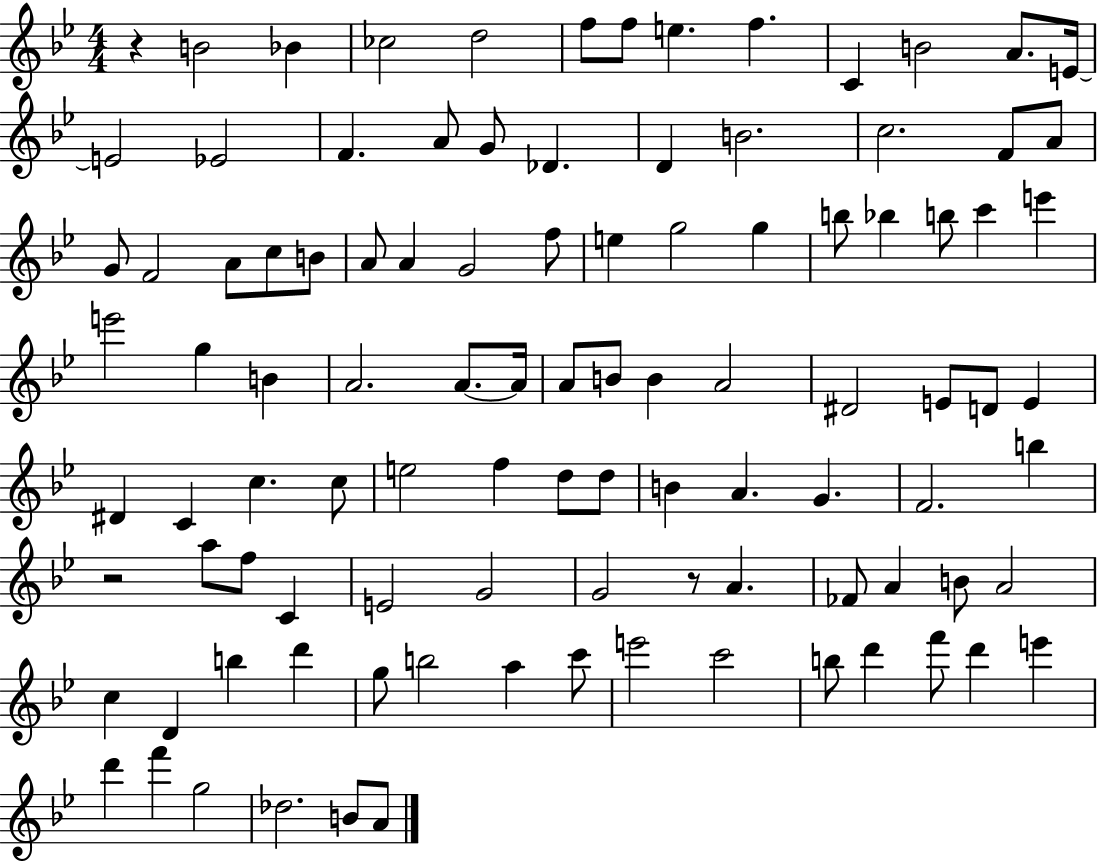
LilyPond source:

{
  \clef treble
  \numericTimeSignature
  \time 4/4
  \key bes \major
  r4 b'2 bes'4 | ces''2 d''2 | f''8 f''8 e''4. f''4. | c'4 b'2 a'8. e'16~ | \break e'2 ees'2 | f'4. a'8 g'8 des'4. | d'4 b'2. | c''2. f'8 a'8 | \break g'8 f'2 a'8 c''8 b'8 | a'8 a'4 g'2 f''8 | e''4 g''2 g''4 | b''8 bes''4 b''8 c'''4 e'''4 | \break e'''2 g''4 b'4 | a'2. a'8.~ a'16 | a'8 b'8 b'4 a'2 | dis'2 e'8 d'8 e'4 | \break dis'4 c'4 c''4. c''8 | e''2 f''4 d''8 d''8 | b'4 a'4. g'4. | f'2. b''4 | \break r2 a''8 f''8 c'4 | e'2 g'2 | g'2 r8 a'4. | fes'8 a'4 b'8 a'2 | \break c''4 d'4 b''4 d'''4 | g''8 b''2 a''4 c'''8 | e'''2 c'''2 | b''8 d'''4 f'''8 d'''4 e'''4 | \break d'''4 f'''4 g''2 | des''2. b'8 a'8 | \bar "|."
}